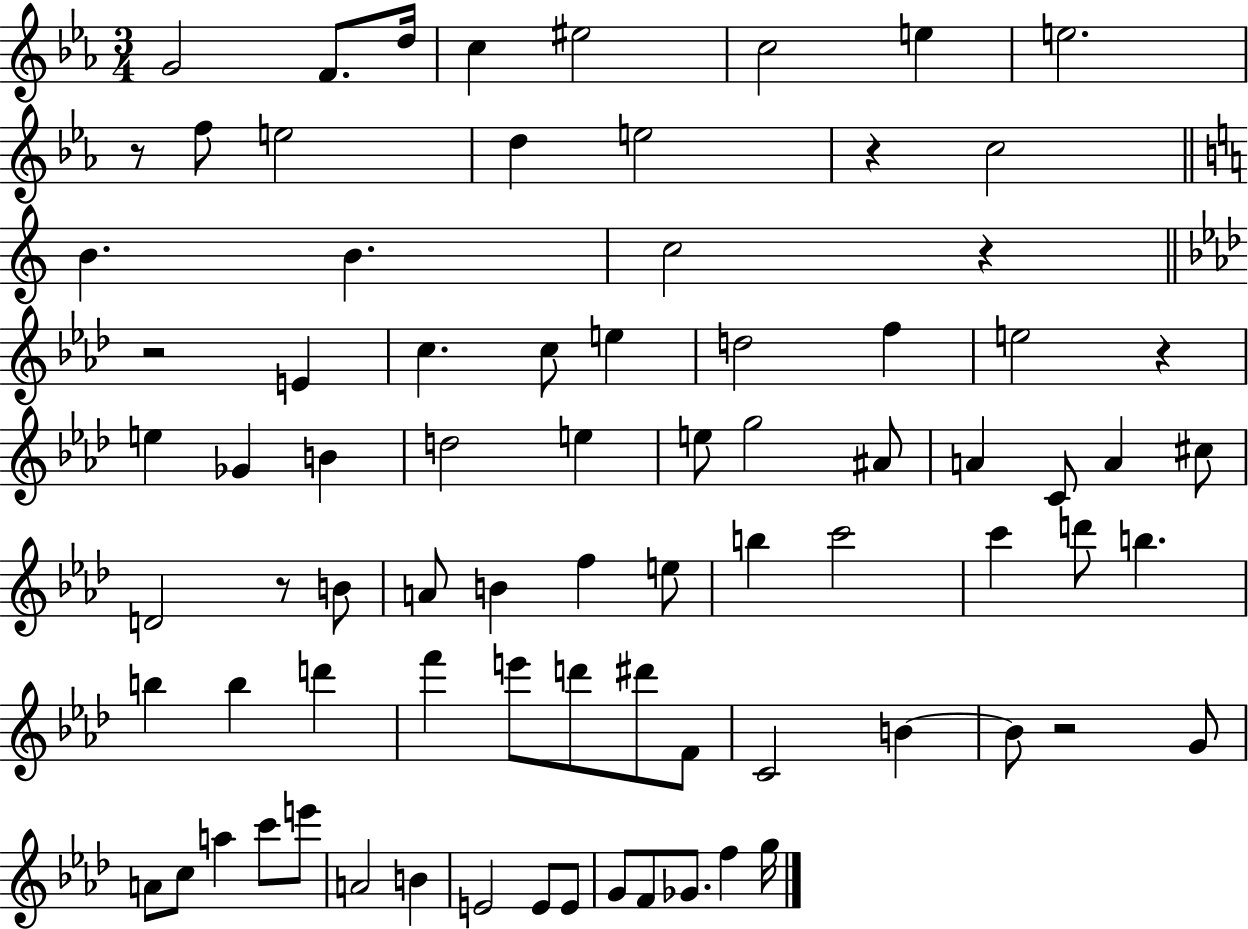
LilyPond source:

{
  \clef treble
  \numericTimeSignature
  \time 3/4
  \key ees \major
  g'2 f'8. d''16 | c''4 eis''2 | c''2 e''4 | e''2. | \break r8 f''8 e''2 | d''4 e''2 | r4 c''2 | \bar "||" \break \key c \major b'4. b'4. | c''2 r4 | \bar "||" \break \key aes \major r2 e'4 | c''4. c''8 e''4 | d''2 f''4 | e''2 r4 | \break e''4 ges'4 b'4 | d''2 e''4 | e''8 g''2 ais'8 | a'4 c'8 a'4 cis''8 | \break d'2 r8 b'8 | a'8 b'4 f''4 e''8 | b''4 c'''2 | c'''4 d'''8 b''4. | \break b''4 b''4 d'''4 | f'''4 e'''8 d'''8 dis'''8 f'8 | c'2 b'4~ | b'8 r2 g'8 | \break a'8 c''8 a''4 c'''8 e'''8 | a'2 b'4 | e'2 e'8 e'8 | g'8 f'8 ges'8. f''4 g''16 | \break \bar "|."
}